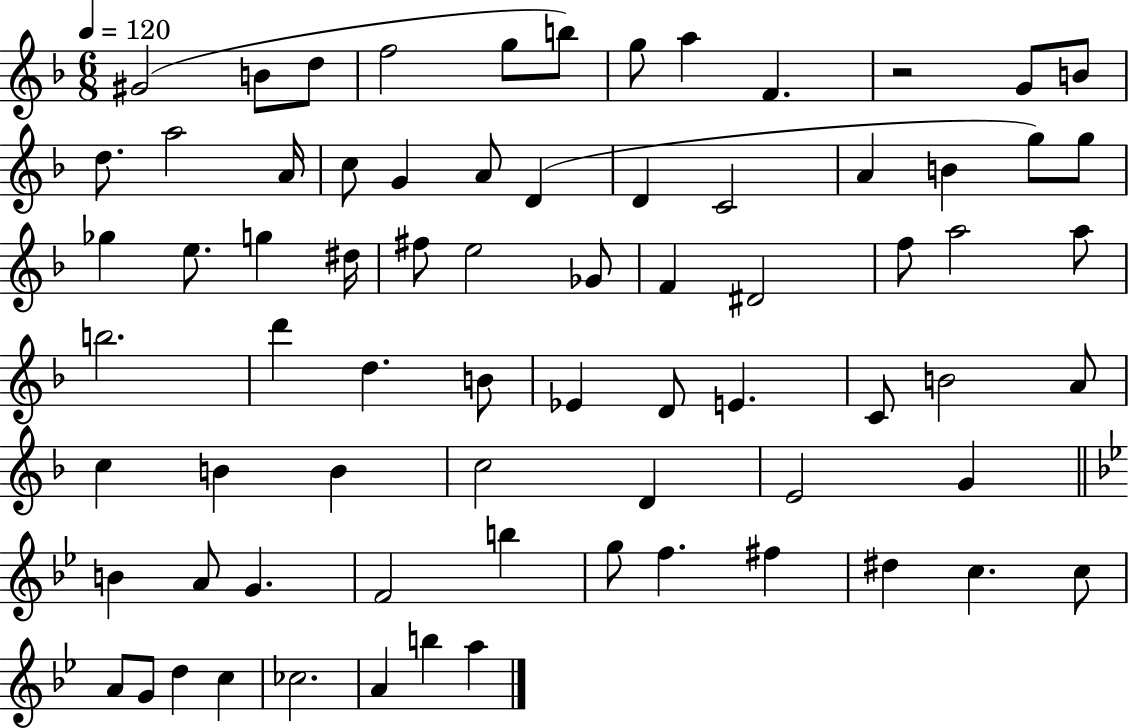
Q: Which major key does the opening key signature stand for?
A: F major